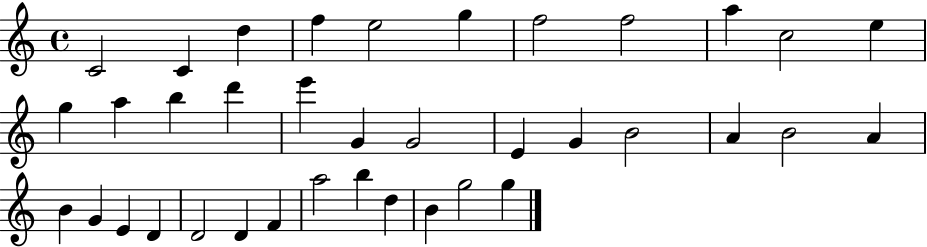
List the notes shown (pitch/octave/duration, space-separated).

C4/h C4/q D5/q F5/q E5/h G5/q F5/h F5/h A5/q C5/h E5/q G5/q A5/q B5/q D6/q E6/q G4/q G4/h E4/q G4/q B4/h A4/q B4/h A4/q B4/q G4/q E4/q D4/q D4/h D4/q F4/q A5/h B5/q D5/q B4/q G5/h G5/q